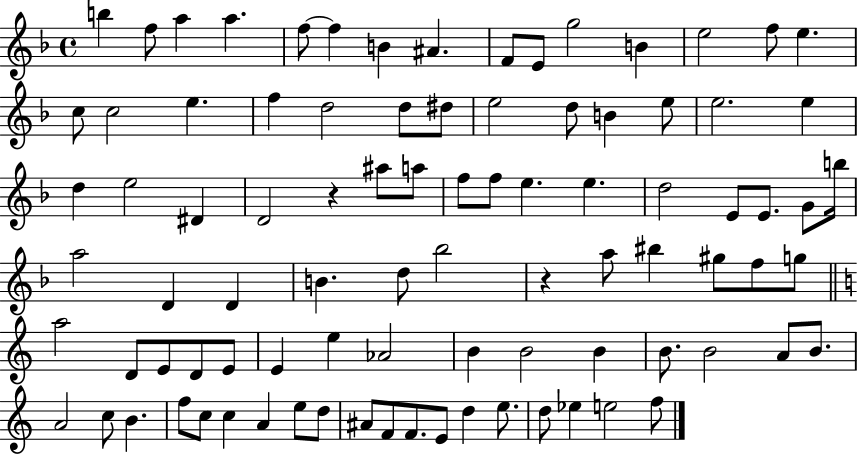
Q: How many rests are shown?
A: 2